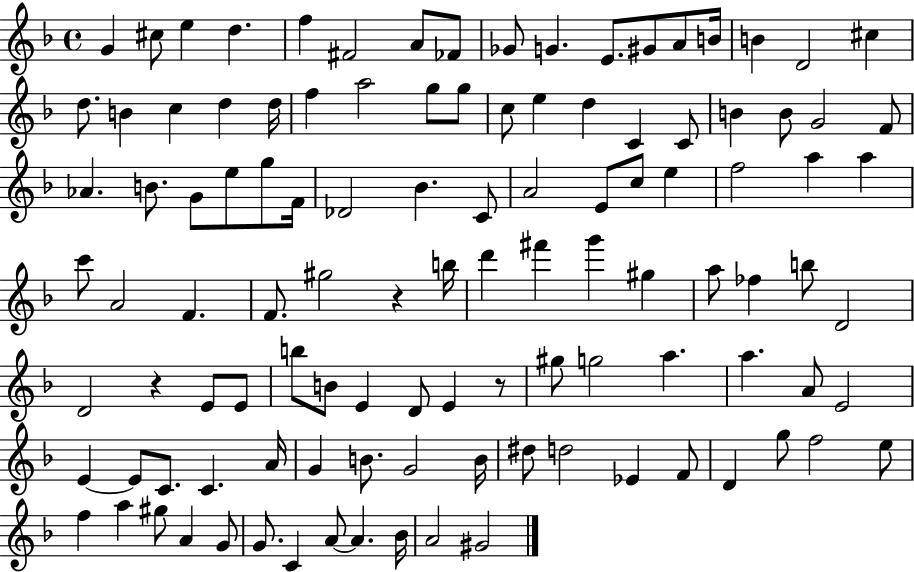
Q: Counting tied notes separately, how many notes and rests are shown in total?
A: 111